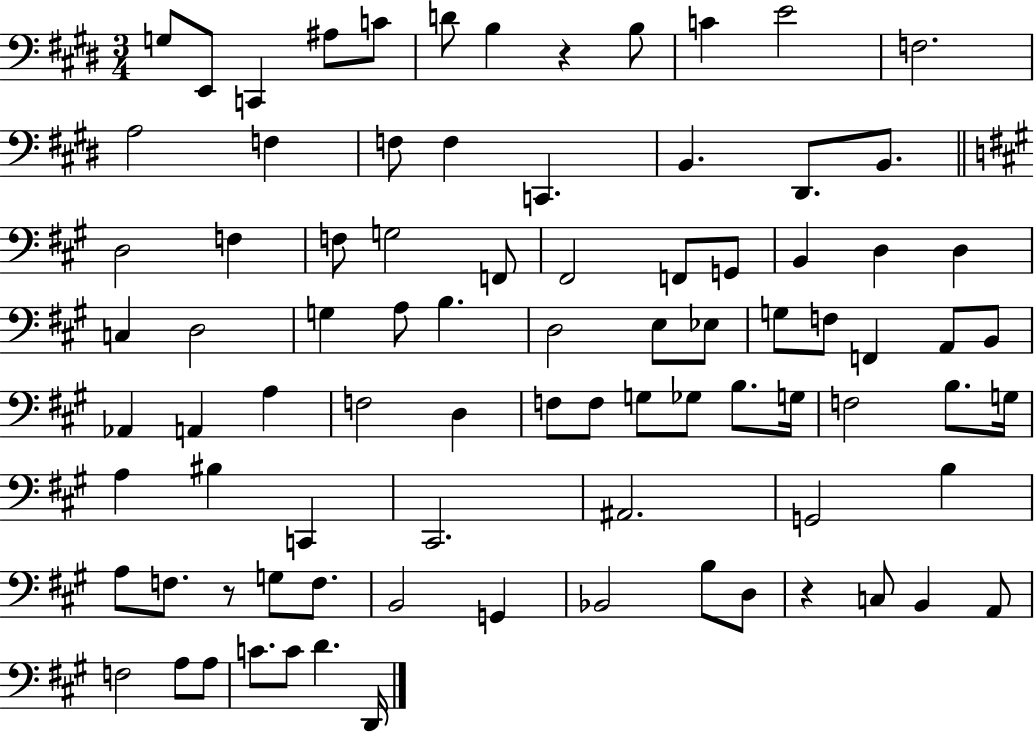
{
  \clef bass
  \numericTimeSignature
  \time 3/4
  \key e \major
  g8 e,8 c,4 ais8 c'8 | d'8 b4 r4 b8 | c'4 e'2 | f2. | \break a2 f4 | f8 f4 c,4. | b,4. dis,8. b,8. | \bar "||" \break \key a \major d2 f4 | f8 g2 f,8 | fis,2 f,8 g,8 | b,4 d4 d4 | \break c4 d2 | g4 a8 b4. | d2 e8 ees8 | g8 f8 f,4 a,8 b,8 | \break aes,4 a,4 a4 | f2 d4 | f8 f8 g8 ges8 b8. g16 | f2 b8. g16 | \break a4 bis4 c,4 | cis,2. | ais,2. | g,2 b4 | \break a8 f8. r8 g8 f8. | b,2 g,4 | bes,2 b8 d8 | r4 c8 b,4 a,8 | \break f2 a8 a8 | c'8. c'8 d'4. d,16 | \bar "|."
}